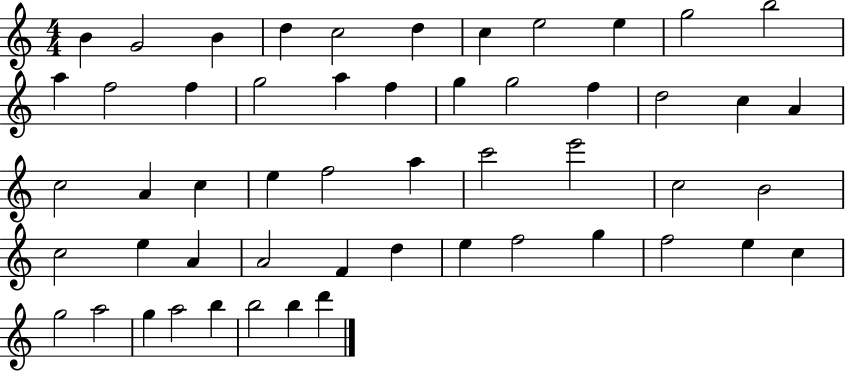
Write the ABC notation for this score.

X:1
T:
M:4/4
L:1/8
K:C
B2 G4 B2 | d2 c4 d2 | c2 e4 e2 | g4 b4 |
a2 f4 f2 | g4 a2 f2 | g2 g4 f2 | d4 c2 A2 |
c4 A2 c2 | e2 f4 a2 | c'4 e'4 | c4 B4 |
c4 e2 A2 | A4 F2 d2 | e2 f4 g2 | f4 e2 c2 |
g4 a4 | g2 a4 b2 | b4 b2 d'2 |]